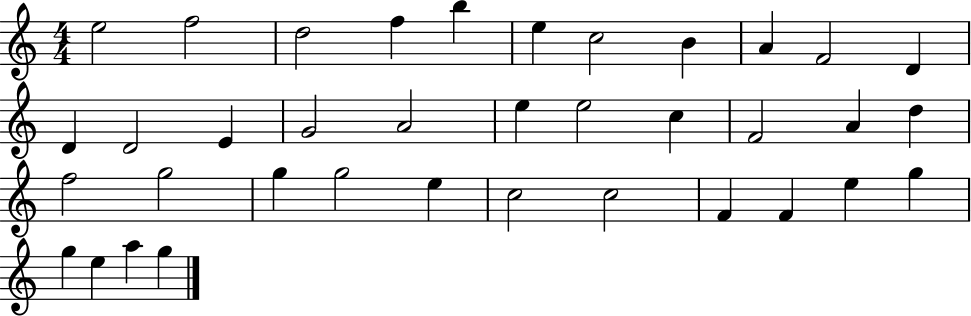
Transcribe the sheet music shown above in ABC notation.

X:1
T:
M:4/4
L:1/8
K:C
e4 f4 | d4 f2 b2 | e2 c4 B2 | A2 F4 D2 |
D2 D4 E2 | G4 A4 | e2 e4 c2 | F4 A2 d2 |
f4 g4 | g2 g4 e2 | c4 c4 | F2 F2 e2 g2 |
g2 e2 a2 g2 |]